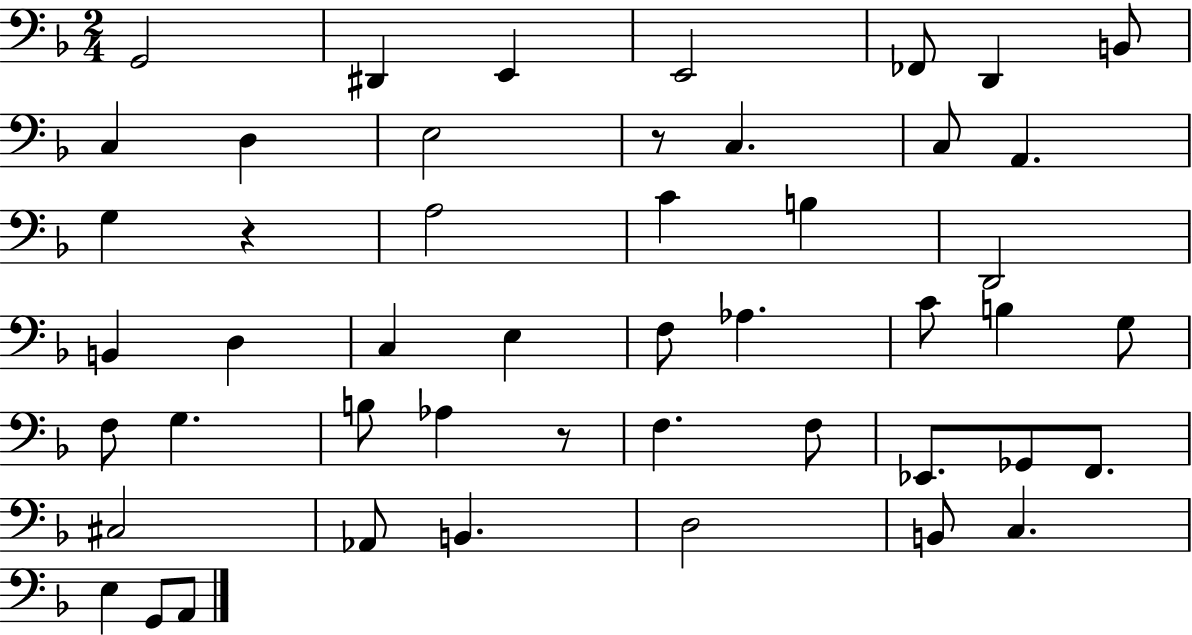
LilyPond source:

{
  \clef bass
  \numericTimeSignature
  \time 2/4
  \key f \major
  g,2 | dis,4 e,4 | e,2 | fes,8 d,4 b,8 | \break c4 d4 | e2 | r8 c4. | c8 a,4. | \break g4 r4 | a2 | c'4 b4 | d,2 | \break b,4 d4 | c4 e4 | f8 aes4. | c'8 b4 g8 | \break f8 g4. | b8 aes4 r8 | f4. f8 | ees,8. ges,8 f,8. | \break cis2 | aes,8 b,4. | d2 | b,8 c4. | \break e4 g,8 a,8 | \bar "|."
}